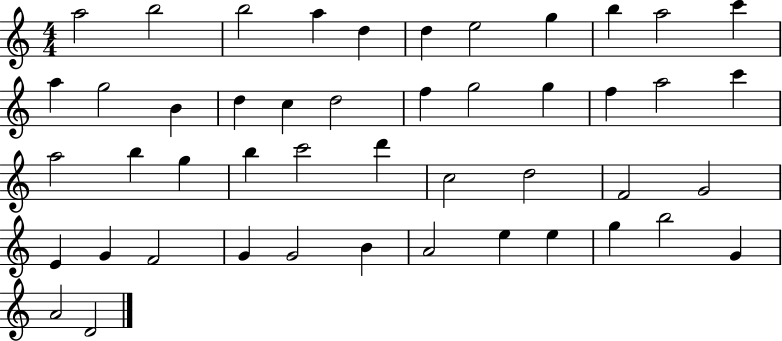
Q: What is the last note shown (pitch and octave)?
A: D4